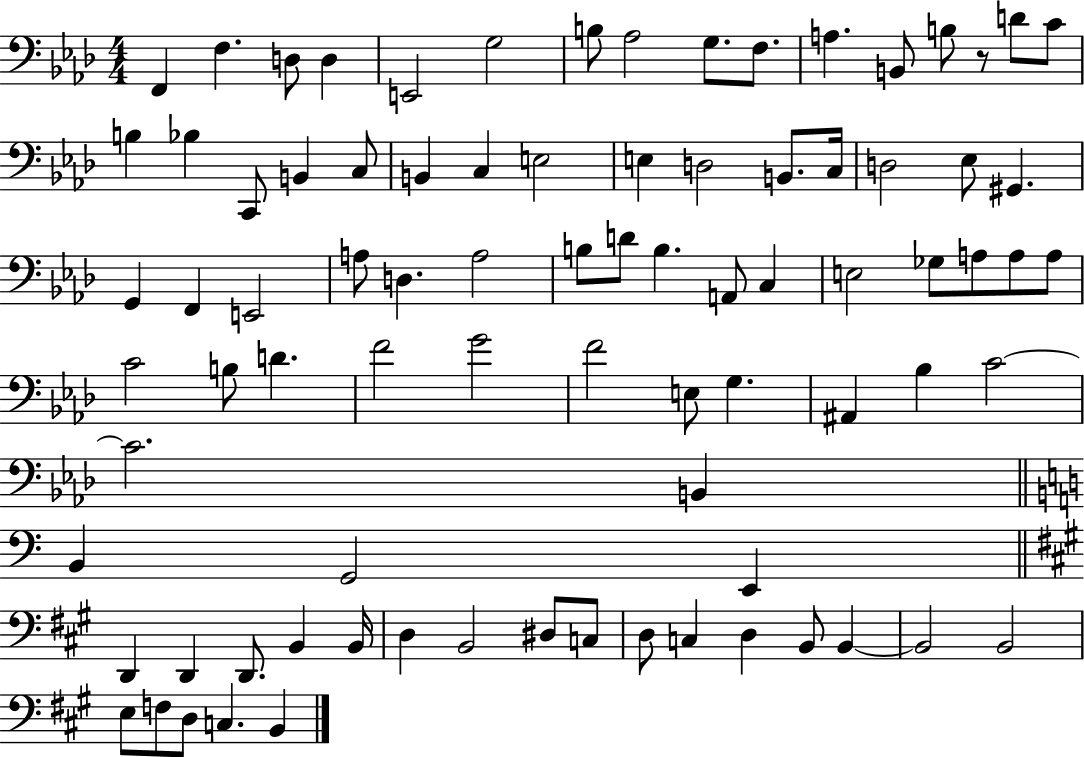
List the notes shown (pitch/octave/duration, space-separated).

F2/q F3/q. D3/e D3/q E2/h G3/h B3/e Ab3/h G3/e. F3/e. A3/q. B2/e B3/e R/e D4/e C4/e B3/q Bb3/q C2/e B2/q C3/e B2/q C3/q E3/h E3/q D3/h B2/e. C3/s D3/h Eb3/e G#2/q. G2/q F2/q E2/h A3/e D3/q. A3/h B3/e D4/e B3/q. A2/e C3/q E3/h Gb3/e A3/e A3/e A3/e C4/h B3/e D4/q. F4/h G4/h F4/h E3/e G3/q. A#2/q Bb3/q C4/h C4/h. B2/q B2/q G2/h E2/q D2/q D2/q D2/e. B2/q B2/s D3/q B2/h D#3/e C3/e D3/e C3/q D3/q B2/e B2/q B2/h B2/h E3/e F3/e D3/e C3/q. B2/q